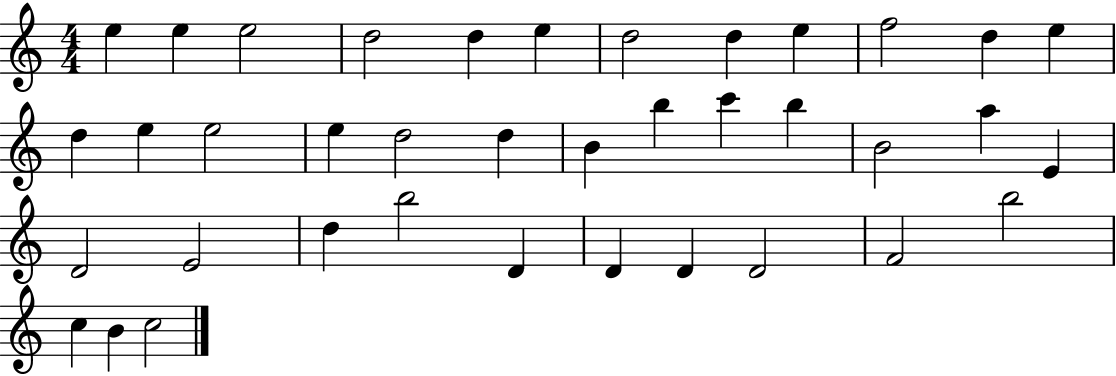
{
  \clef treble
  \numericTimeSignature
  \time 4/4
  \key c \major
  e''4 e''4 e''2 | d''2 d''4 e''4 | d''2 d''4 e''4 | f''2 d''4 e''4 | \break d''4 e''4 e''2 | e''4 d''2 d''4 | b'4 b''4 c'''4 b''4 | b'2 a''4 e'4 | \break d'2 e'2 | d''4 b''2 d'4 | d'4 d'4 d'2 | f'2 b''2 | \break c''4 b'4 c''2 | \bar "|."
}